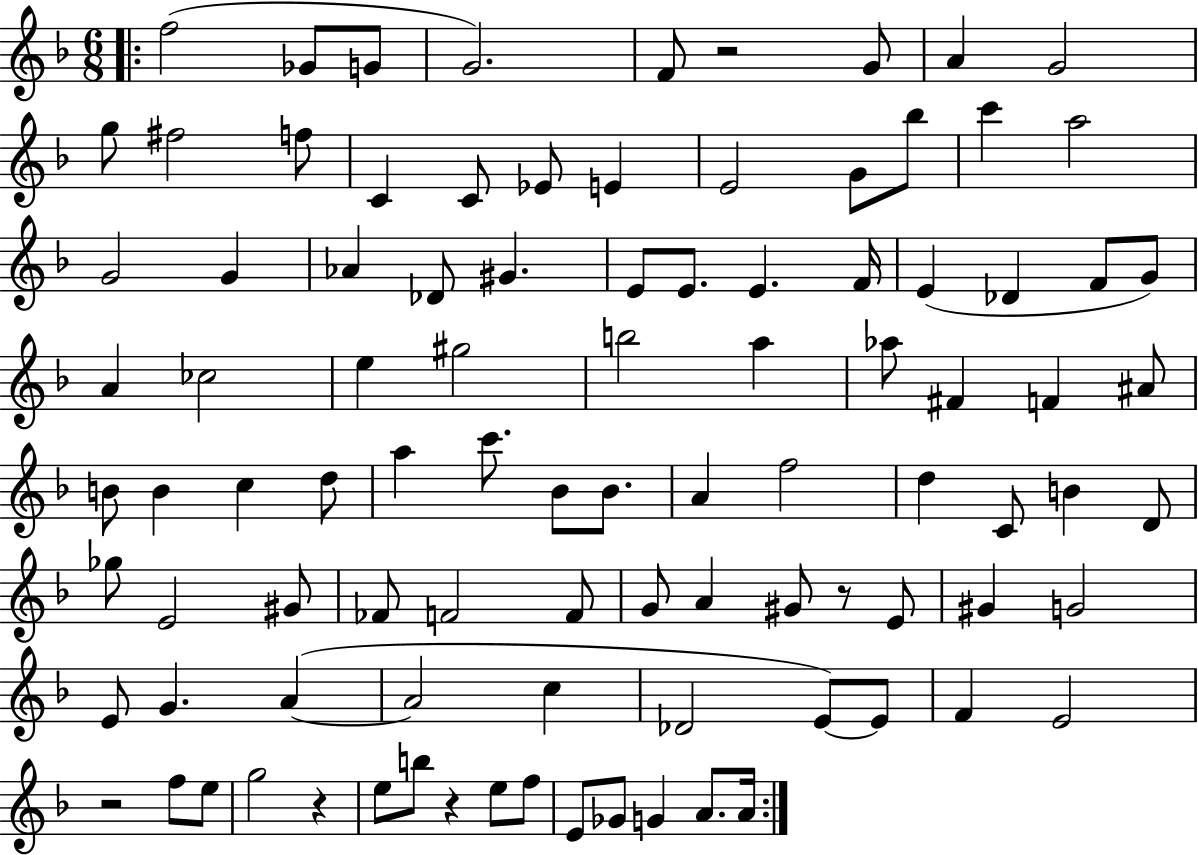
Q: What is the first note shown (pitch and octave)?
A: F5